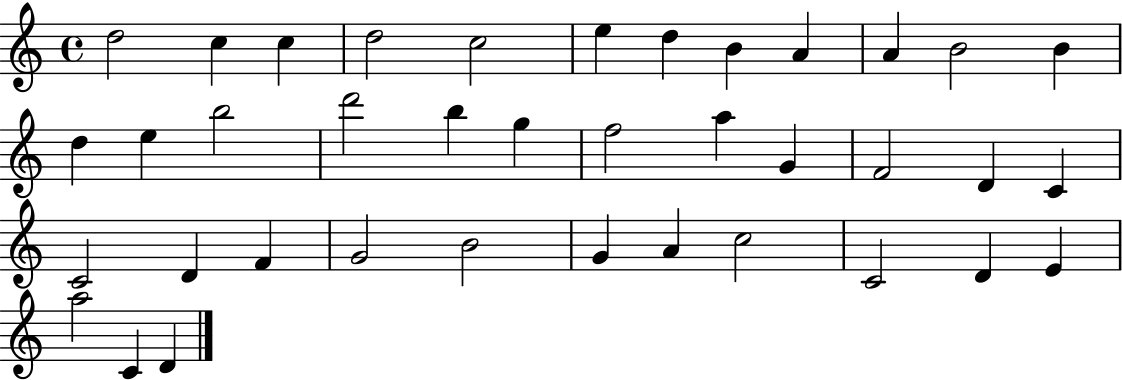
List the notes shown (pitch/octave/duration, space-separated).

D5/h C5/q C5/q D5/h C5/h E5/q D5/q B4/q A4/q A4/q B4/h B4/q D5/q E5/q B5/h D6/h B5/q G5/q F5/h A5/q G4/q F4/h D4/q C4/q C4/h D4/q F4/q G4/h B4/h G4/q A4/q C5/h C4/h D4/q E4/q A5/h C4/q D4/q